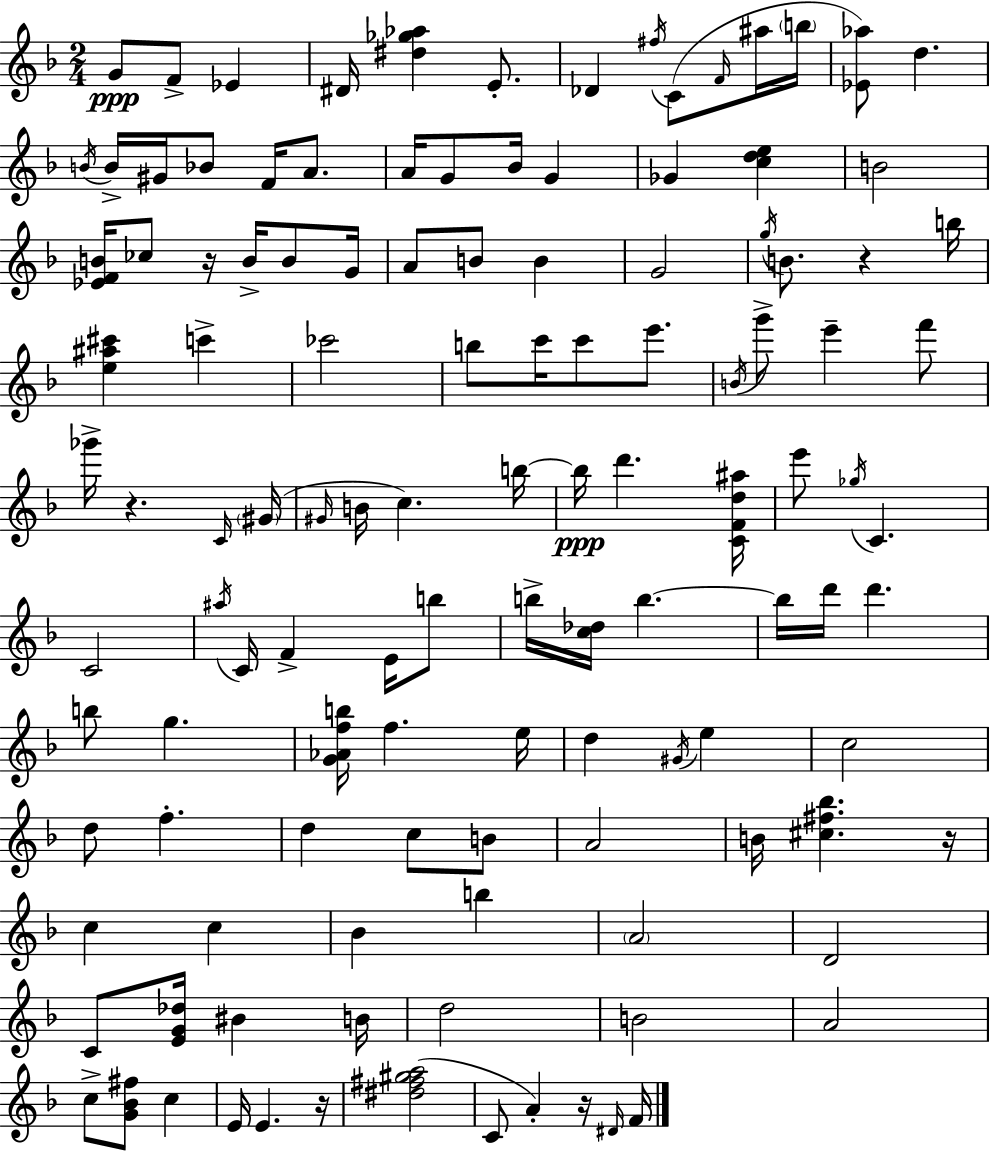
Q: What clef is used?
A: treble